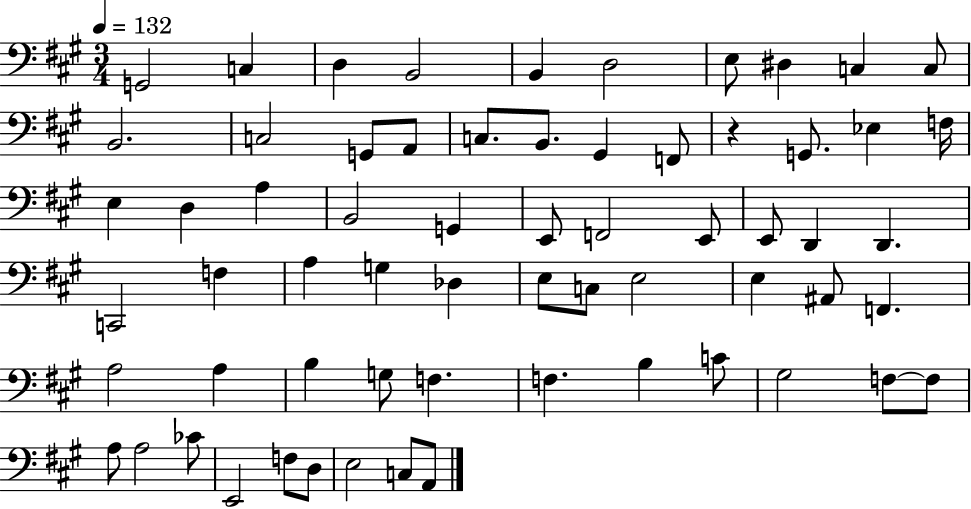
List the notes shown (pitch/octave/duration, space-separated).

G2/h C3/q D3/q B2/h B2/q D3/h E3/e D#3/q C3/q C3/e B2/h. C3/h G2/e A2/e C3/e. B2/e. G#2/q F2/e R/q G2/e. Eb3/q F3/s E3/q D3/q A3/q B2/h G2/q E2/e F2/h E2/e E2/e D2/q D2/q. C2/h F3/q A3/q G3/q Db3/q E3/e C3/e E3/h E3/q A#2/e F2/q. A3/h A3/q B3/q G3/e F3/q. F3/q. B3/q C4/e G#3/h F3/e F3/e A3/e A3/h Cb4/e E2/h F3/e D3/e E3/h C3/e A2/e